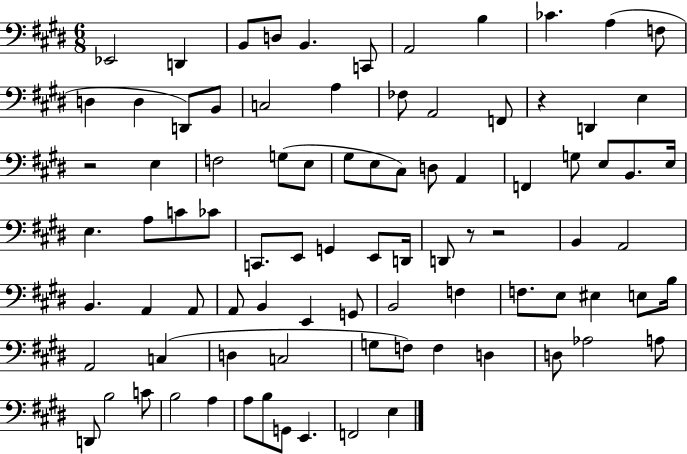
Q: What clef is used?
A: bass